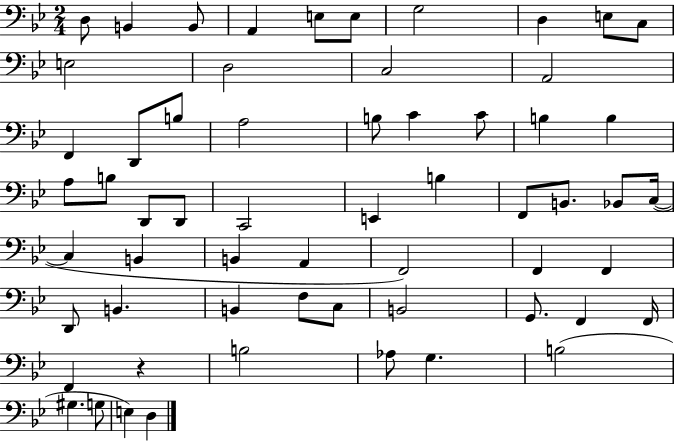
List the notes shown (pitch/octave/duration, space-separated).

D3/e B2/q B2/e A2/q E3/e E3/e G3/h D3/q E3/e C3/e E3/h D3/h C3/h A2/h F2/q D2/e B3/e A3/h B3/e C4/q C4/e B3/q B3/q A3/e B3/e D2/e D2/e C2/h E2/q B3/q F2/e B2/e. Bb2/e C3/s C3/q B2/q B2/q A2/q F2/h F2/q F2/q D2/e B2/q. B2/q F3/e C3/e B2/h G2/e. F2/q F2/s F2/q R/q B3/h Ab3/e G3/q. B3/h G#3/q. G3/e E3/q D3/q